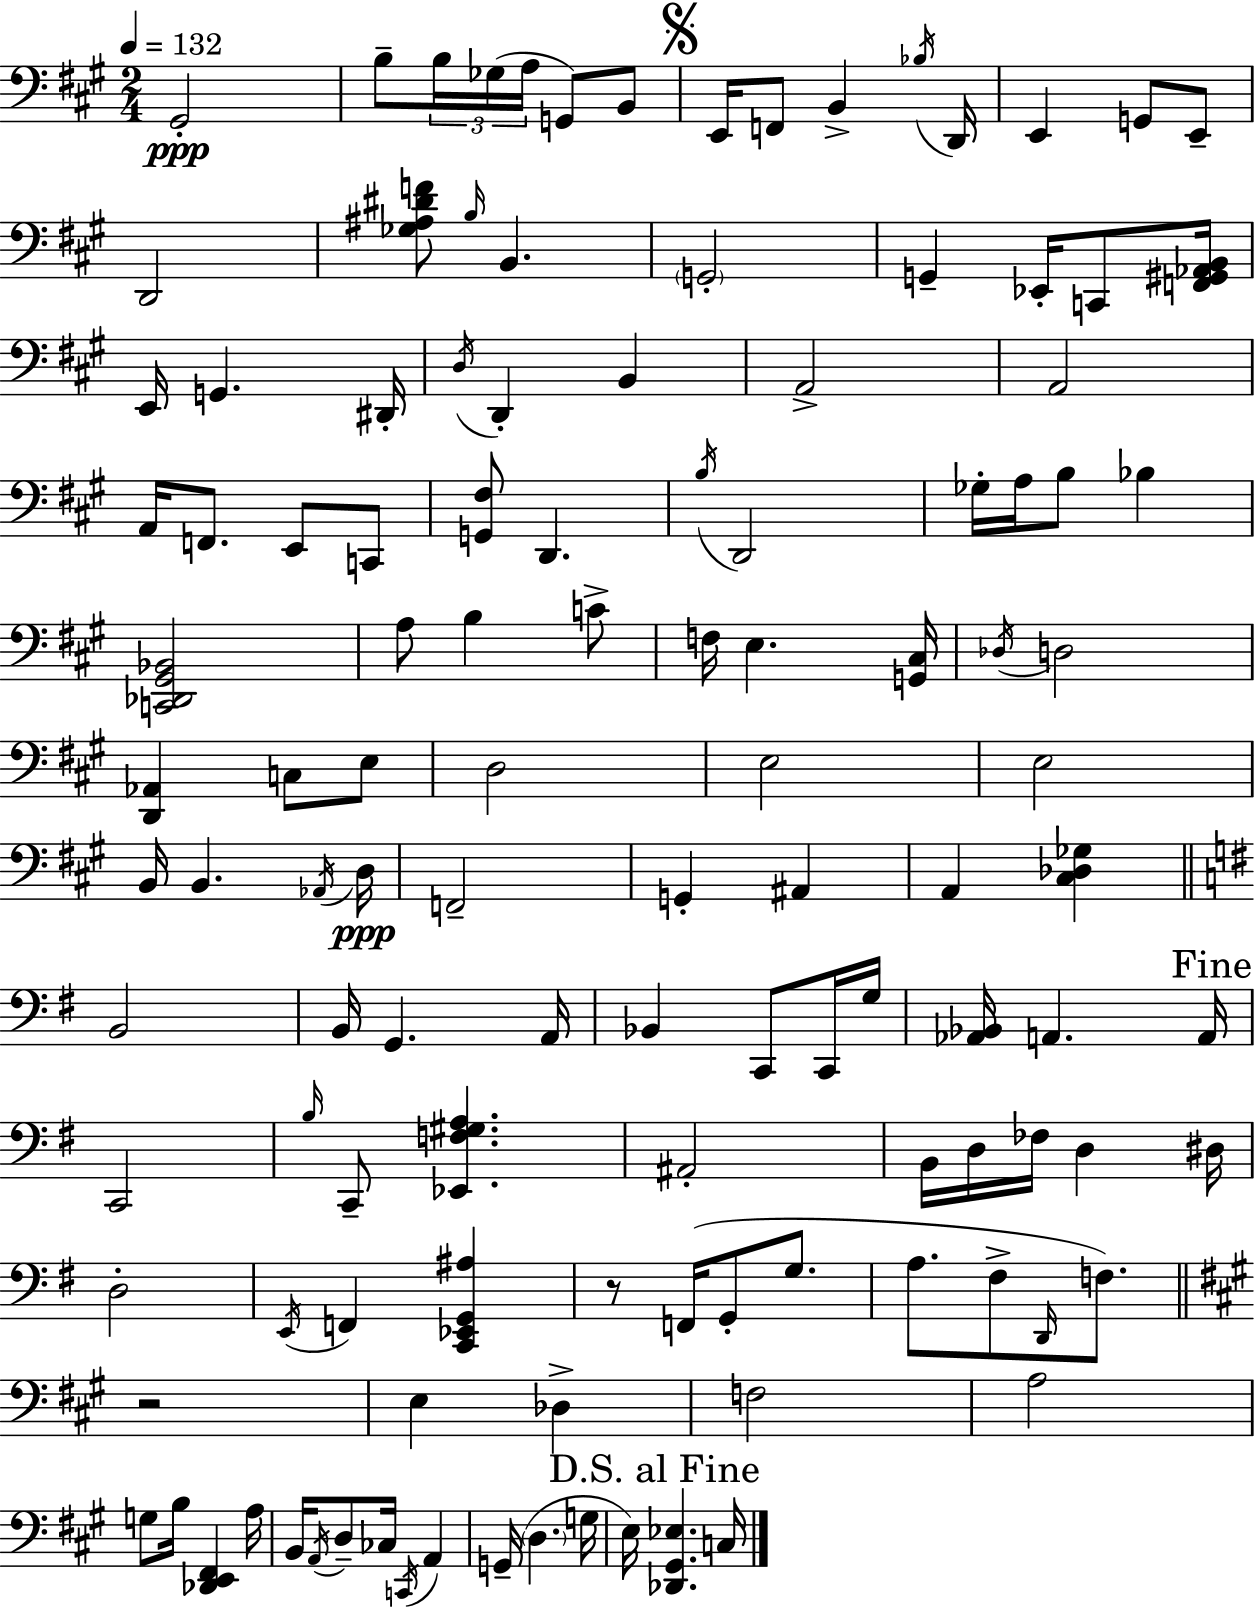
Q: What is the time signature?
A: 2/4